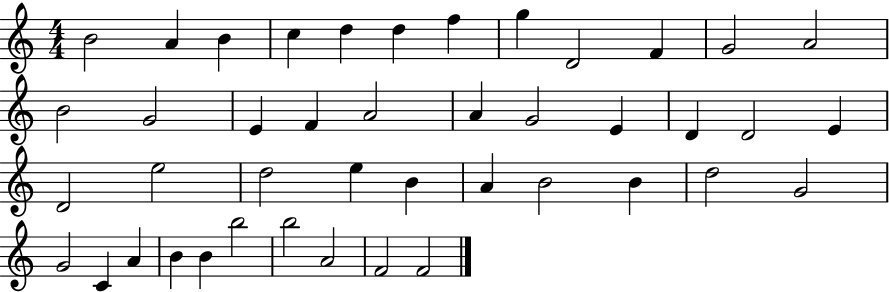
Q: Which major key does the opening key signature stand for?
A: C major